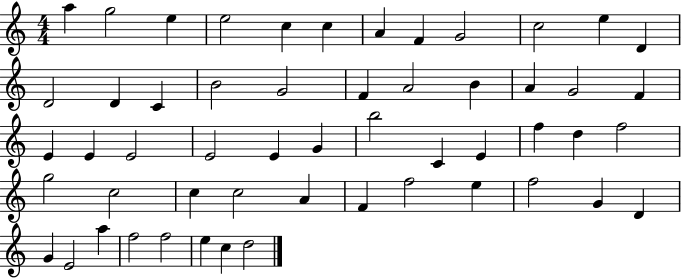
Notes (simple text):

A5/q G5/h E5/q E5/h C5/q C5/q A4/q F4/q G4/h C5/h E5/q D4/q D4/h D4/q C4/q B4/h G4/h F4/q A4/h B4/q A4/q G4/h F4/q E4/q E4/q E4/h E4/h E4/q G4/q B5/h C4/q E4/q F5/q D5/q F5/h G5/h C5/h C5/q C5/h A4/q F4/q F5/h E5/q F5/h G4/q D4/q G4/q E4/h A5/q F5/h F5/h E5/q C5/q D5/h